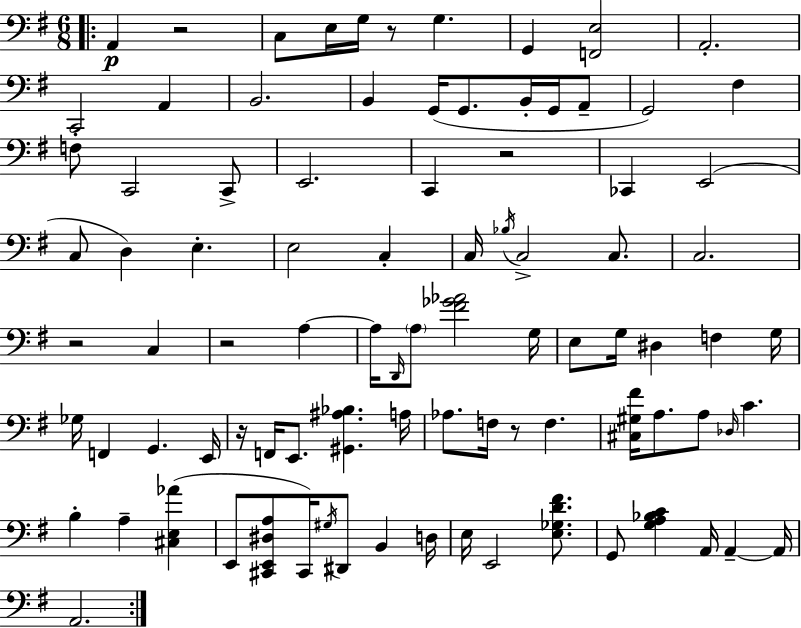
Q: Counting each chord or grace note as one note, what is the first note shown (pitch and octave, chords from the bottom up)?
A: A2